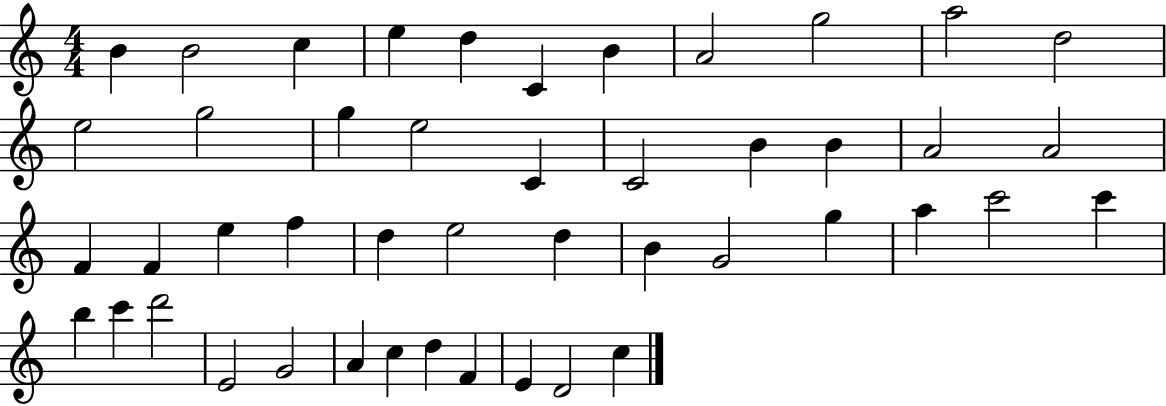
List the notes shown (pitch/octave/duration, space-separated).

B4/q B4/h C5/q E5/q D5/q C4/q B4/q A4/h G5/h A5/h D5/h E5/h G5/h G5/q E5/h C4/q C4/h B4/q B4/q A4/h A4/h F4/q F4/q E5/q F5/q D5/q E5/h D5/q B4/q G4/h G5/q A5/q C6/h C6/q B5/q C6/q D6/h E4/h G4/h A4/q C5/q D5/q F4/q E4/q D4/h C5/q